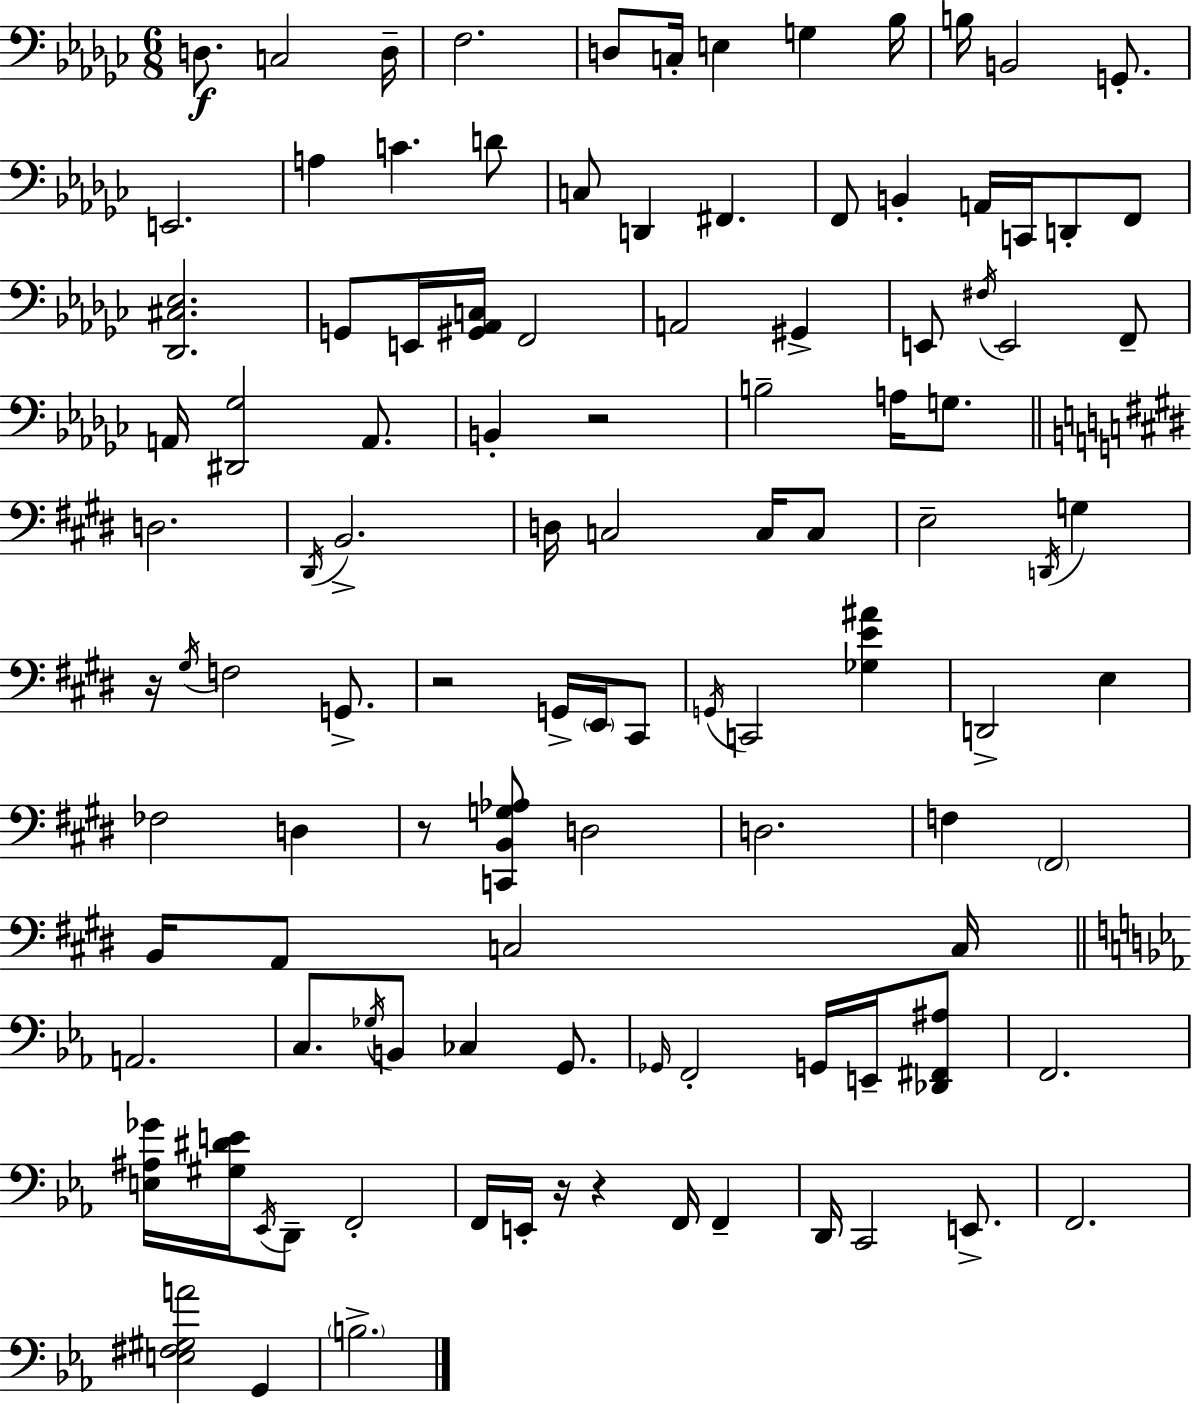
D3/e. C3/h D3/s F3/h. D3/e C3/s E3/q G3/q Bb3/s B3/s B2/h G2/e. E2/h. A3/q C4/q. D4/e C3/e D2/q F#2/q. F2/e B2/q A2/s C2/s D2/e F2/e [Db2,C#3,Eb3]/h. G2/e E2/s [G#2,Ab2,C3]/s F2/h A2/h G#2/q E2/e {F#3/s} E2/h F2/e A2/s [D#2,Gb3]/h A2/e. B2/q R/h B3/h A3/s G3/e. D3/h. {D#2/s} B2/h. D3/s C3/h C3/s C3/e E3/h {D2/s} G3/q R/s {G#3/s} F3/h G2/e. R/h G2/s E2/s C#2/e {G2/s} C2/h [Gb3,E4,A#4]/q D2/h E3/q Fb3/h D3/q R/e [C2,B2,G3,Ab3]/e D3/h D3/h. F3/q F#2/h B2/s A2/e C3/h C3/s A2/h. C3/e. {Gb3/s} B2/e Cb3/q G2/e. {Gb2/s} F2/h G2/s E2/s [Db2,F#2,A#3]/e F2/h. [E3,A#3,Gb4]/s [G#3,D#4,E4]/s {Eb2/s} D2/e F2/h F2/s E2/s R/s R/q F2/s F2/q D2/s C2/h E2/e. F2/h. [E3,F#3,G#3,A4]/h G2/q B3/h.